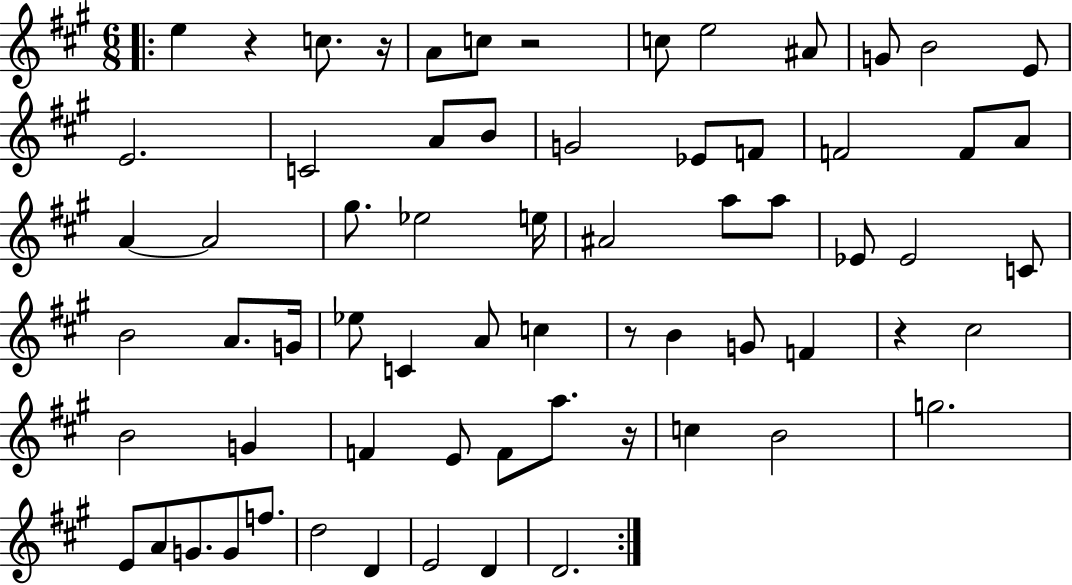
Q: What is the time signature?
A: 6/8